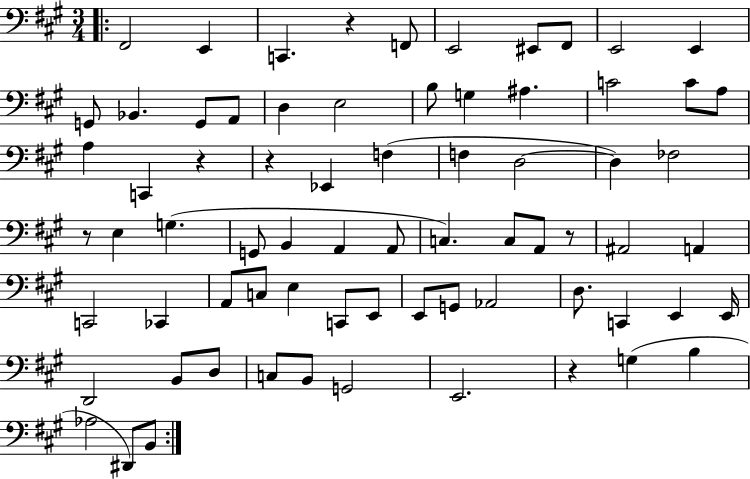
X:1
T:
M:3/4
L:1/8
K:A clef=bass
|: F,,4 E,,2 | =C,,3 z2 =F,, | E,,4 ^E,, F,, | E,,4 E,,2 |
=G,, _B,,3 =G,, A,, | D,2 E,4 | B, =G,2 ^A,3 | =C4 =C A, |
A,2 =C,,2 z2 | z2 _E,,2 (=F,2 | =F,2 D,4- | D,2) _F,4 |
z E,2 (=G,3 | =G,, B,,2 A,,2 A,, | =C,3) =C, A,, z | ^A,,4 =A,,2 |
=C,,4 _C,,2 | A,, =C, E,2 =C,, E,, | E,, =G,, _A,,4 | D,3/2 =C,,2 E,,2 E,,/2 |
D,,4 B,, D, | =C, B,, =G,,4 | E,,6 | z2 (=G,2 B,2 |
_A,4 ^D,,) B,, :|